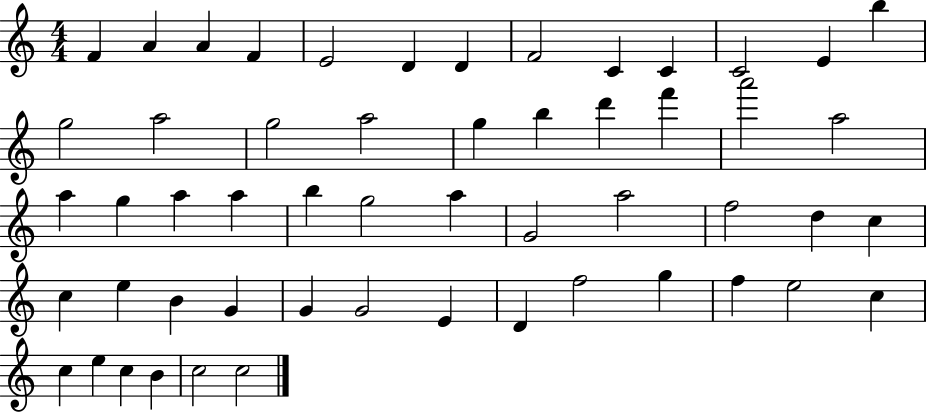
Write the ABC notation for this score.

X:1
T:
M:4/4
L:1/8
K:C
F2 A2 A2 F2 | E4 D2 D2 | F4 C2 C2 | C4 E2 b2 |
g4 a4 | g4 a4 | g2 b2 d'2 f'2 | a'4 a4 |
a2 g2 a2 a2 | b2 g4 a2 | G4 a4 | f4 d2 c2 |
c2 e2 B2 G2 | G2 G4 E2 | D2 f4 g2 | f2 e4 c2 |
c2 e2 c2 B2 | c4 c4 |]